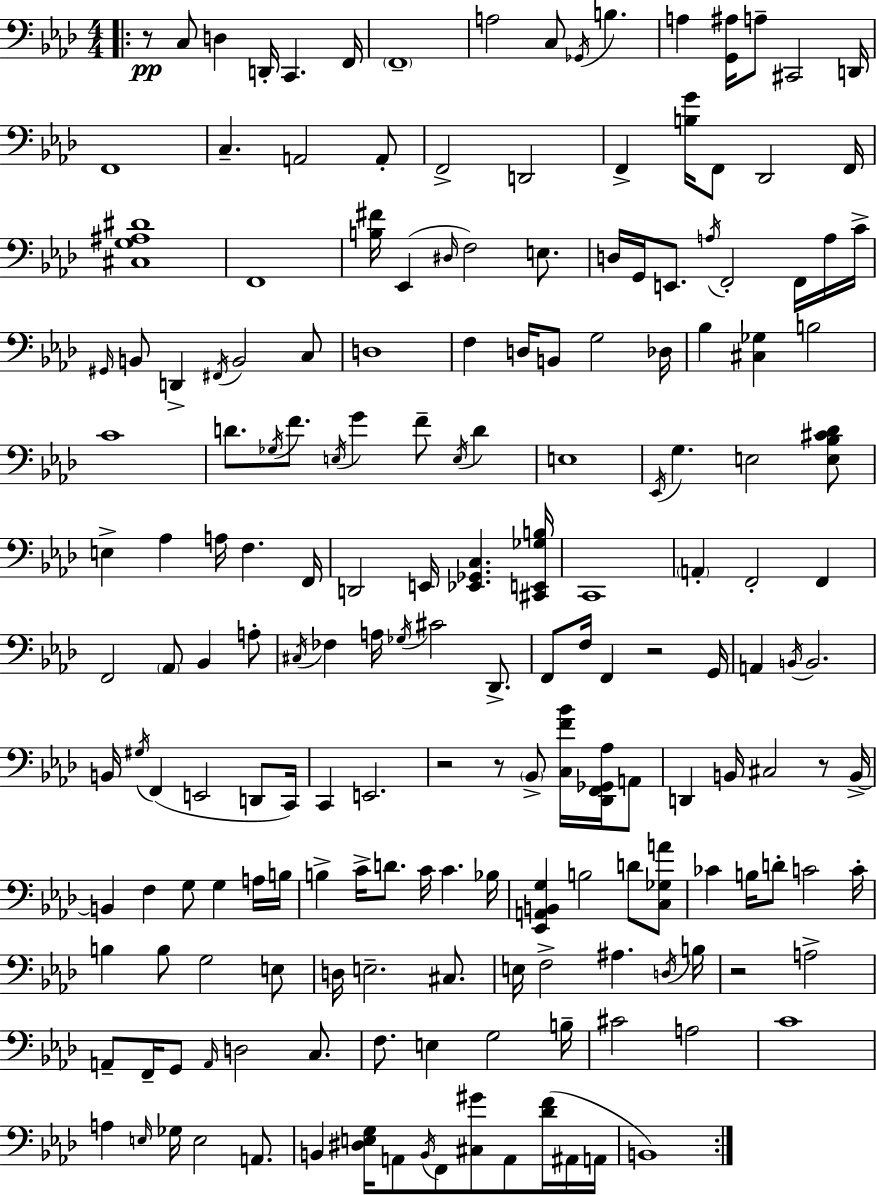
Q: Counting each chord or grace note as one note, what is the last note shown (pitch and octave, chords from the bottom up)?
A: B2